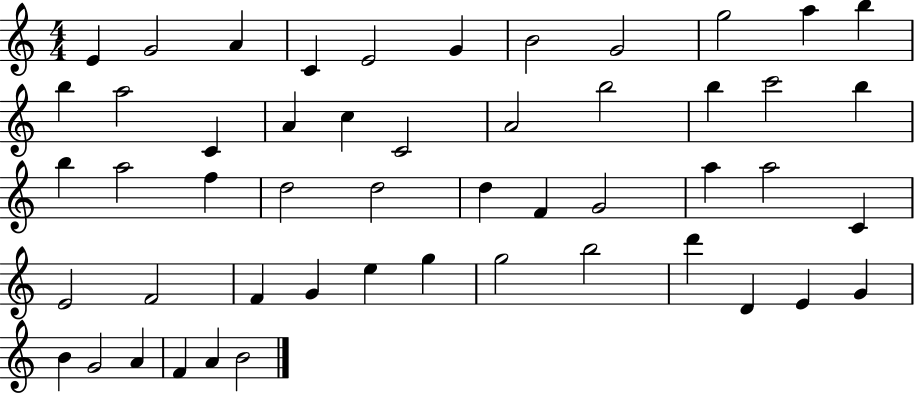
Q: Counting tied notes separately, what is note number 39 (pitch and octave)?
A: G5